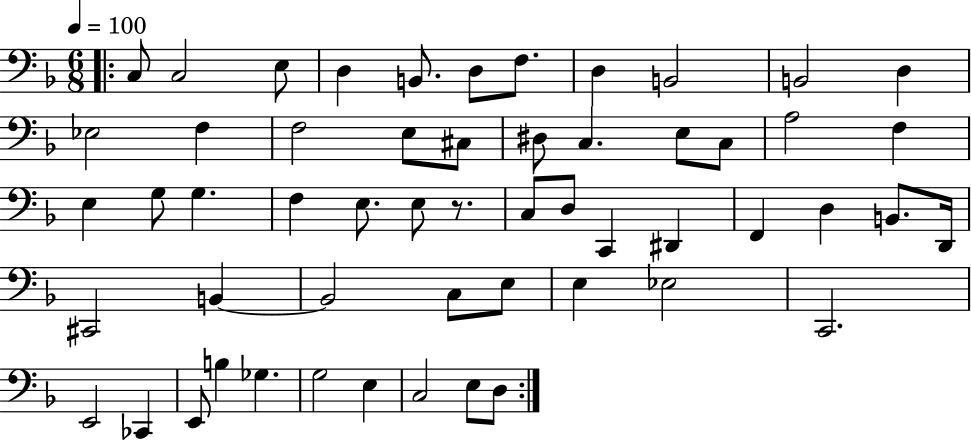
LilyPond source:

{
  \clef bass
  \numericTimeSignature
  \time 6/8
  \key f \major
  \tempo 4 = 100
  \repeat volta 2 { \bar ".|:" c8 c2 e8 | d4 b,8. d8 f8. | d4 b,2 | b,2 d4 | \break ees2 f4 | f2 e8 cis8 | dis8 c4. e8 c8 | a2 f4 | \break e4 g8 g4. | f4 e8. e8 r8. | c8 d8 c,4 dis,4 | f,4 d4 b,8. d,16 | \break cis,2 b,4~ | b,2 c8 e8 | e4 ees2 | c,2. | \break e,2 ces,4 | e,8 b4 ges4. | g2 e4 | c2 e8 d8 | \break }
}